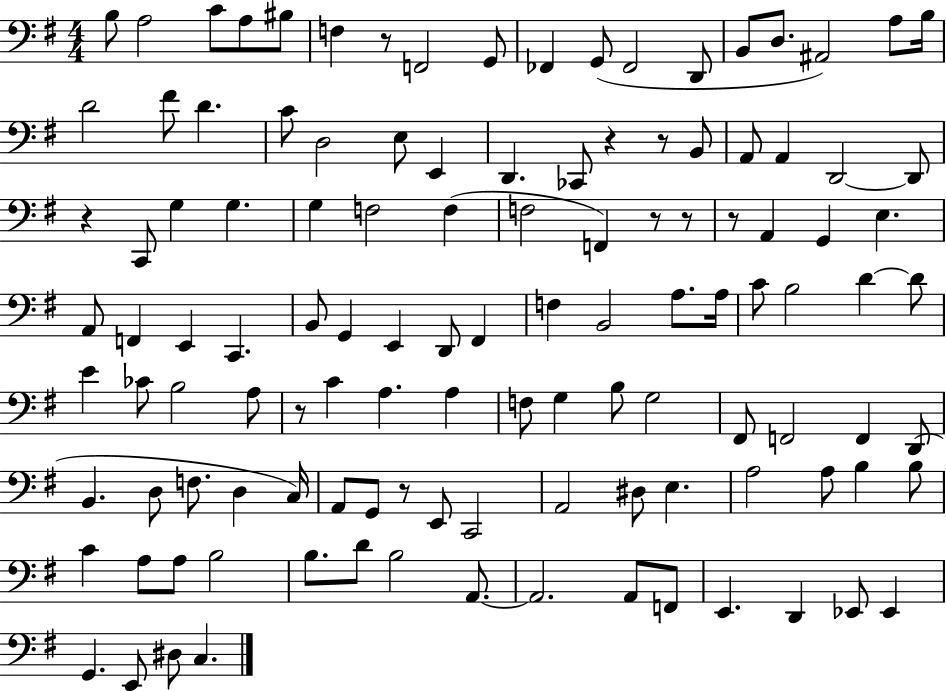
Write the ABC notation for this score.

X:1
T:
M:4/4
L:1/8
K:G clef=bass
B, A,4 C A, ^B, | =F,2 z =F,,4 G,, | _F,,2 (G,, _F,,4 D,, | B,, D,3/2 ^A,,4) =A, B,/2 |
D4 F D3 | C D,4 E, E,,2 | D,,3 _C,, z2 z B,, | A,, A,,2 D,,4- D,, |
z2 C,, G,2 G,3 | G,2 =F,4 (=F,2 | =F,4 =F,,2) z z | z A,,2 G,,2 E,3 |
A,, =F,,2 E,,2 C,,3 | B,, G,,2 E,,2 D,, F,,2 | =F,2 B,,4 A,3/2 A,/2 | C B,4 D2- D |
E2 _C B,4 A, | z C2 A,3 A,2 | =F, G,2 B, G,4 | F,, =F,,4 =F,,2 (D,, |
B,,3 D, =F,3/2 D,2 C,/2) | A,, G,, z E,, C,,4 | A,,4 ^D, E,3 | A,4 A, B,2 B, |
C2 A, A, B,4 | B,3/2 D B,4 A,,3/2- | A,,6 A,, =F,, | E,,3 D,,2 _E,, _E,,2 |
G,,3 E,, ^D, C,3 |]